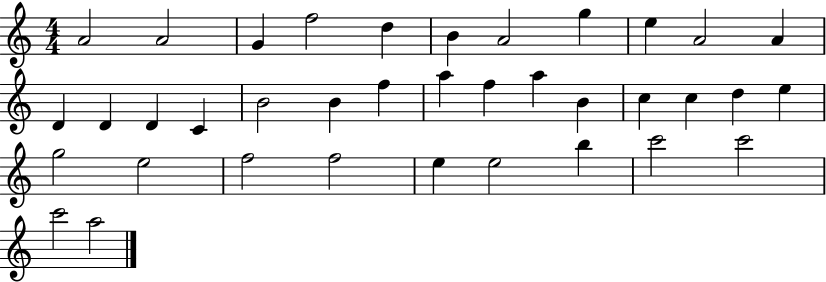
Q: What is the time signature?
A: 4/4